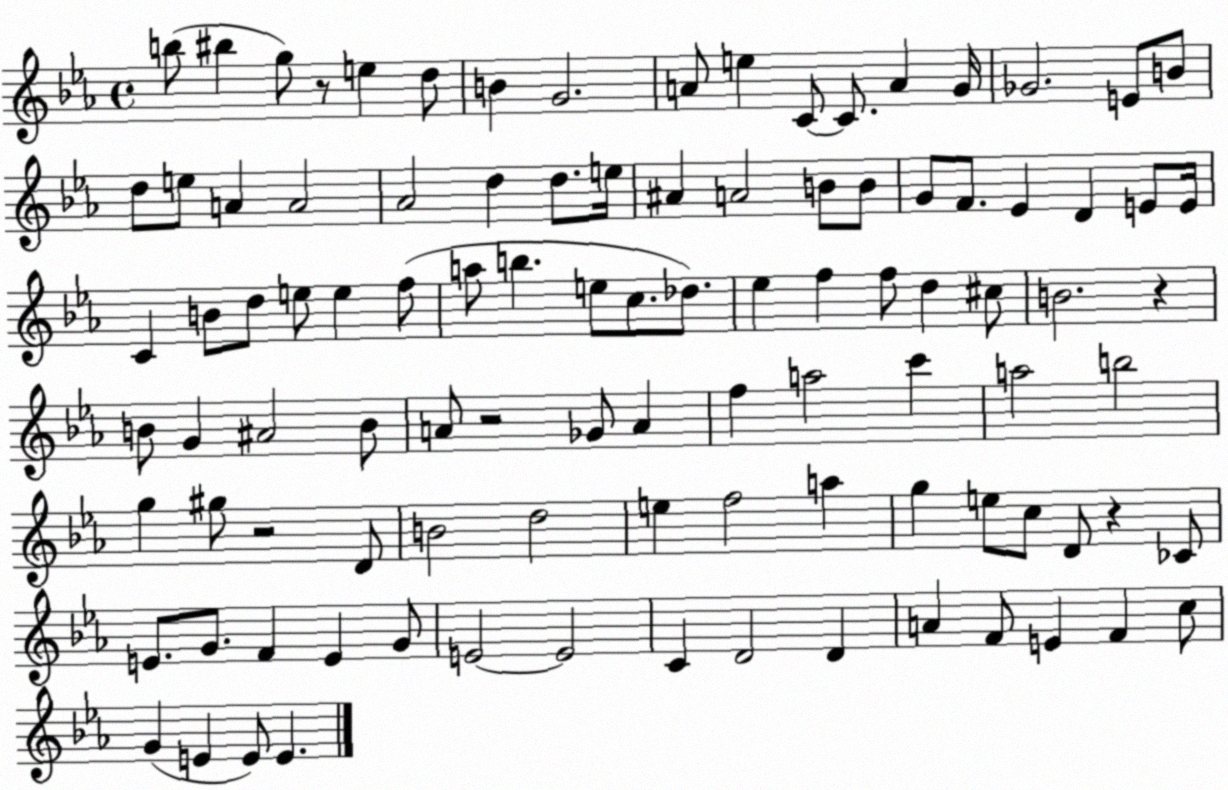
X:1
T:
M:C
L:1/8
K:Eb
(=b ^b2 g) z =e2 d | =B2 G6 | =A =e2 C- C3/2 =A2 G/2 | _G6 =E =B |
d =e =A2 =A4 | A4 d2 d3/2 =e/2 | ^A2 =A4 =B =B | G F3/2 E2 D2 =E =E/2 |
C2 =B d =e =e2 (f | =a =b3 =e c3/2 _d3/2) | e2 f2 f d2 ^c | =B6 z2 |
=B G2 ^A4 =B | =A z4 _G =A2 | f2 =a4 c'2 | =a4 =b4 |
g2 ^g z4 D | =B4 d4 | =e2 f4 =a2 | g2 =e c D z2 _C |
=E3/2 G3/2 F2 =E2 G | =E4- =E4 | C2 D4 D2 | =A2 F =E2 F2 c |
(G2 =E2 =E) =E3 |]